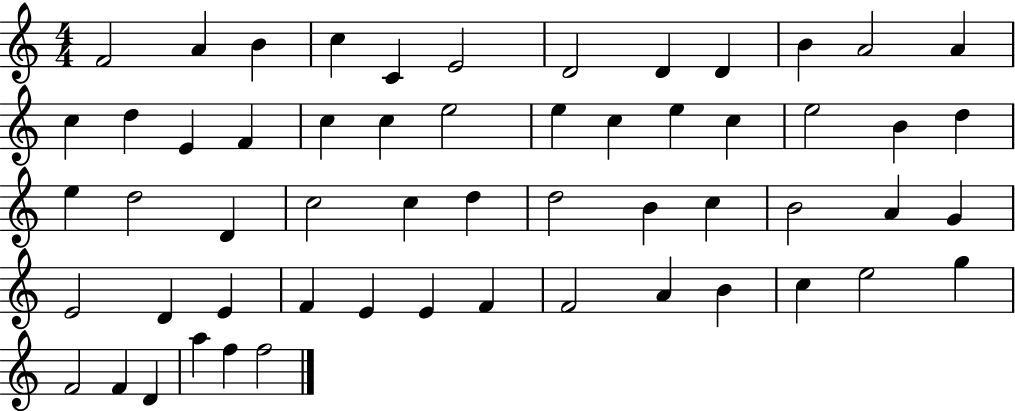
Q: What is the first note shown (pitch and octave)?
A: F4